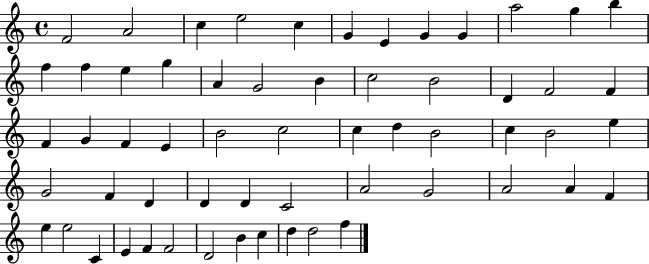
{
  \clef treble
  \time 4/4
  \defaultTimeSignature
  \key c \major
  f'2 a'2 | c''4 e''2 c''4 | g'4 e'4 g'4 g'4 | a''2 g''4 b''4 | \break f''4 f''4 e''4 g''4 | a'4 g'2 b'4 | c''2 b'2 | d'4 f'2 f'4 | \break f'4 g'4 f'4 e'4 | b'2 c''2 | c''4 d''4 b'2 | c''4 b'2 e''4 | \break g'2 f'4 d'4 | d'4 d'4 c'2 | a'2 g'2 | a'2 a'4 f'4 | \break e''4 e''2 c'4 | e'4 f'4 f'2 | d'2 b'4 c''4 | d''4 d''2 f''4 | \break \bar "|."
}